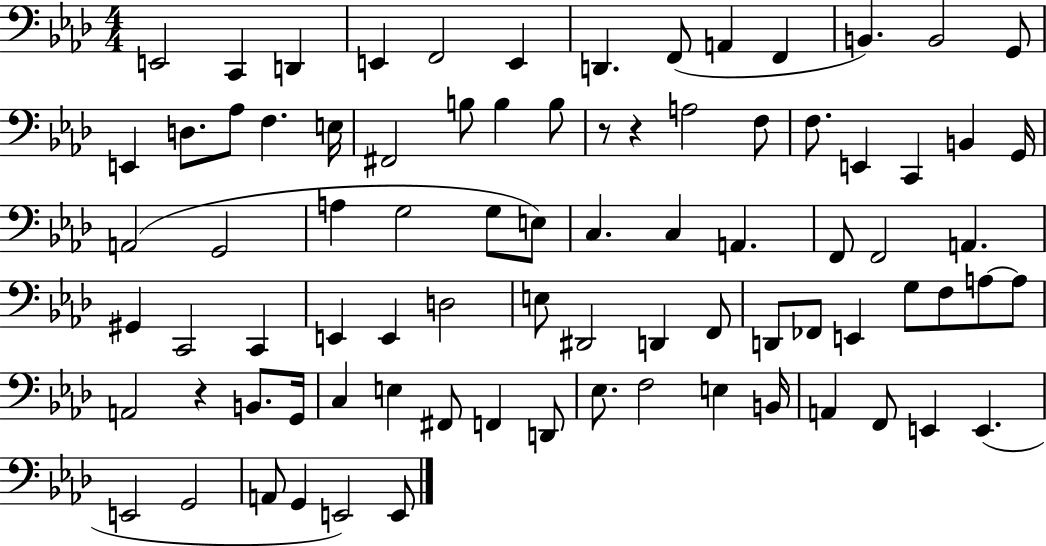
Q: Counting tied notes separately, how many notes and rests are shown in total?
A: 83